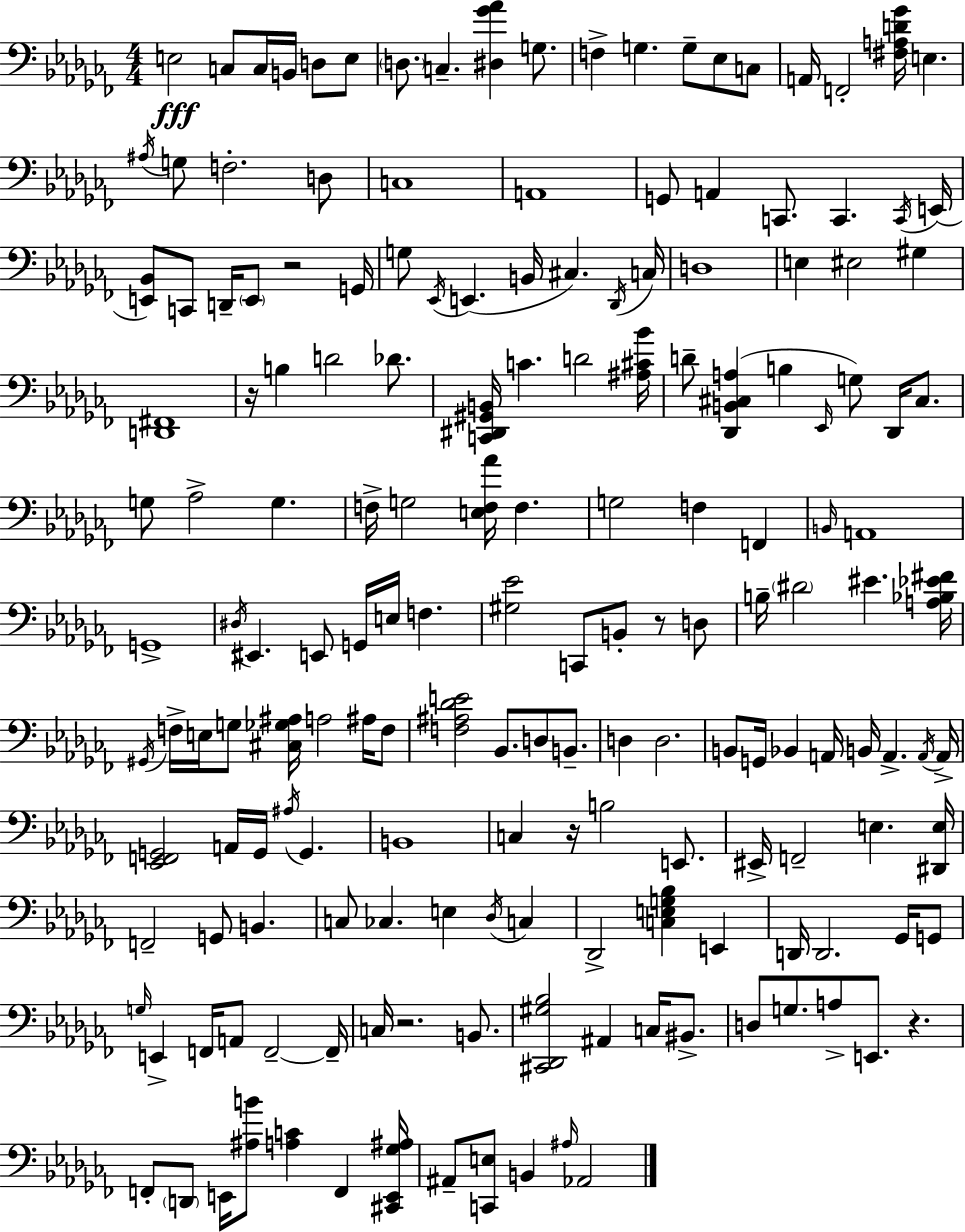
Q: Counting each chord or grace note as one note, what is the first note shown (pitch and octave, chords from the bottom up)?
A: E3